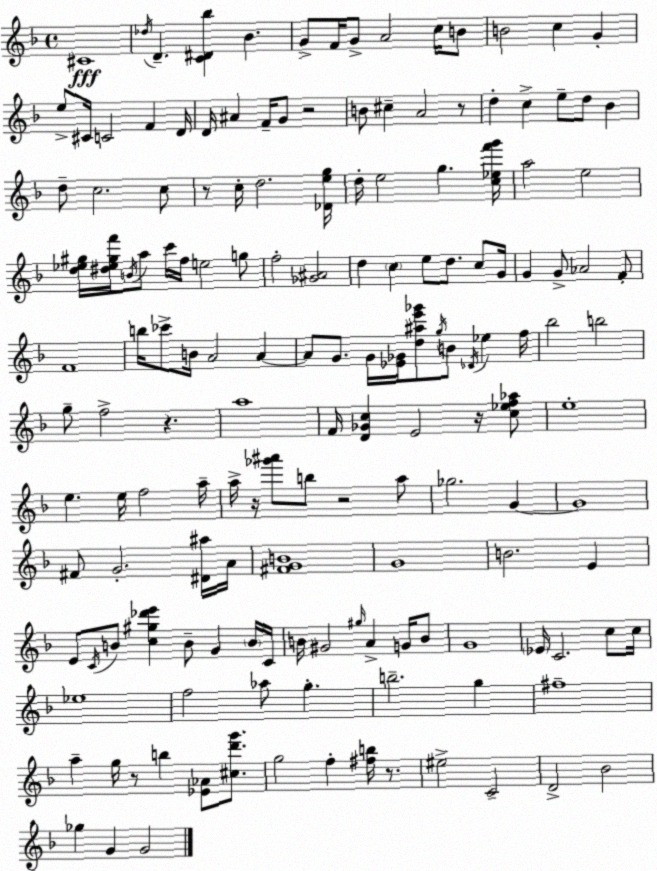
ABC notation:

X:1
T:
M:C
L:1/8
K:Dm
!fff!^C8 | {/_d/2} !tenuto!=D3 [C^Db]2 B3 | !accent!G F/2 !accent!G A4 c/2 =B | =B4 c2 .G2 |
!accent!e ^C/2 =C4 F2 D/2 | D/2 ^A2 !tenuto!F/2 G z4 | =B !tenuto!^c2 A4 z | .d2 !accent!c2 !tenuto!e d B2 |
!tenuto!d c6 c | z .c/2 d6 [_Deg]/2 | .d/2 e4 g3 [c_ef'g']/2 | a4 e4 |
[d_e^g]/2 [^d_e^gf']/2 {/=B/2} a c'/2 f/2 =e4 =g | .f4 [_G^A]4 | d2 c2 e d3/2 c G/2 | G2 !accent!G _A4 .F |
F8 | =b/2 !accent!_c' =B/2 A4 A2- | A G3/2 G/2 [_E_G]/2 [d^a=e'_g'] {/=g/2} =B {/_D/2} _e2 f/2 | b4 =b4 |
!tenuto!g !accent!f4 z3 | a8 | F/2 [D_Gc]2 E4 z/2 [c_ef_a] | .e8 |
e3 e/2 f4 !tenuto!a/2 | !accent!a/2 z/2 [_g'^a'] =b z4 =a | _g6 =G2- | G8 |
^F .G6 [^D^a]/2 =A/2 | [^FG=B]8 | G8 | =B6 E2 |
E {/C/2} =B [c^g_d'e']2 !tenuto!=B =G2 =B/2 C/2 | =B/2 ^G4 {^g/2} !accent!A2 =G/2 =B | G8 | _E/2 C6 c c/2 |
_e8 | f4 _a .g3 | !tenuto!=b6 g2 | !tenuto!^f8 |
!tenuto!a2 g/2 z =b2 [_E_A] [^cd'g']3/2 | g4 .f2 [^f=b]/2 z3/2 | !accent!^e4 !tenuto!C4 | !accent!D4 B4 |
_g2 =G2 =G4 |]